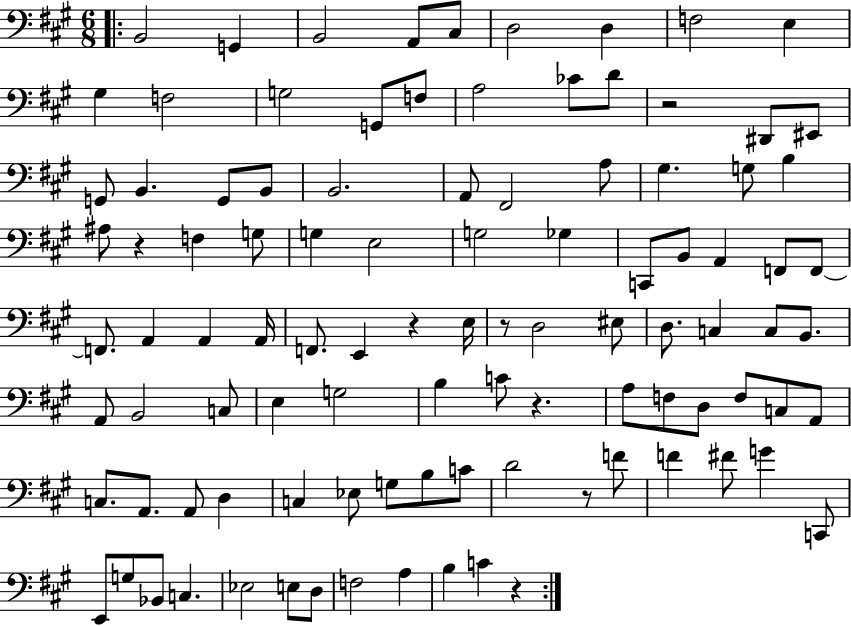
X:1
T:
M:6/8
L:1/8
K:A clef=bass
|: B,,4 =G,,2 | B,,4 A,, C, | D,4 D,2 | =F,4 E,2 |
G,2 =F,4 | =G,4 =G,, =F, | A,4 _C D | z4 ^D,, ^E,, |
=G,, B,,3 =G,, B,, | B,,6 | A,, F,,4 A, | G,3 =G, B,2 |
^A, z2 =F,2 =G, | =G,2 E,4 | =G,4 _G,2 | =C,, B,, A,,2 =F,, =F,,- |
=F,,3/2 A,,2 A,,2 A,,/2 | =F,,3/2 E,,2 z2 E,/2 | z D,4 ^E, | D,3/2 =C,2 =C, B,,3/2 |
A,, B,,4 =C, | E,2 =G,4 | B,2 =C z3 | A, =F, D, =F, =C, A,, |
=C,3/2 A,,3/2 A,, D,2 | =C,2 _E, =G, B, =C | D4 z =F | =F2 ^F =G2 =C,, |
E,, =G, _B,, =C,3 | _E,4 =E, D, | =F,4 A,2 | B,2 =C2 z2 :|